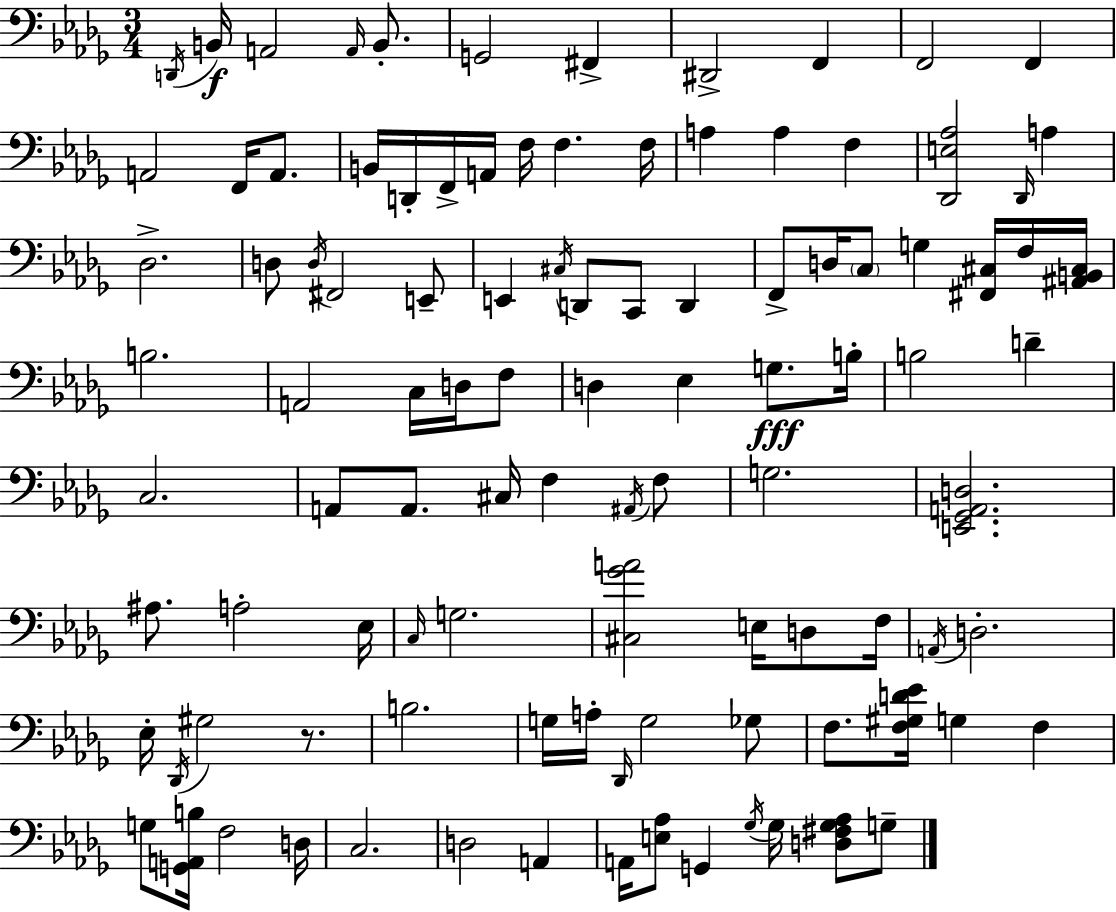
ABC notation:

X:1
T:
M:3/4
L:1/8
K:Bbm clef=bass
{/=D,,/2} !f!=B,,/2 =A,,4 {=A,,/2} .=B,,3/2 | =G,,4 !accent!^F,,2 | !accent!^D,,4 F,,2 | F,,4 F,,2 |
=A,,4 F,,/2 =A,,3/2 | =B,,/2 .=D,,/2 !accent!F,,/2 =A,,/2 F,/2 F,3 F,/2 | =A,2 =A,2 F,2 | [D,,=E,A,]4 {D,,/2} =A,2 |
!accent!D,6 | =D, {/=D,/2} ^F,,4 !tenuto!=E,, | =E,,2 {/^C,/2} =D,, =C,, =D,,2 | !accent!F,, =D,/2 C, =G,2 [^F,,^C,]/2 =F,/2 [^A,,=B,,^C,]/2 |
=B,6 | =A,,4 C,/2 =D,/2 F, | =D,2 E,2 !fff!=G,3/2 .=B,/2 | =B,4 !tenuto!=D2 |
C,6 | =A,, =A,,3/2 ^C,/2 F,2 {/^A,,/2} F, | =G,6 | [=E,,G,,=A,,=D,]6 |
^A,3/2 .=A,4 E,/2 | {C,/2} =G,6 | [^C,G=A]4 =E,/2 =D, F,/2 | {/=A,,/2} .=D,6 |
.E,/2 {/D,,/2} ^G,4 z3/2 | =B,6 | =G,/2 .=A,/2 {D,,/2} =G,4 _G, | F,3/2 [F,^G,=DE]/2 =G,2 F,2 |
=G, [=G,,=A,,=B,]/2 F,4 =D,/2 | C,6 | =D,4 =A,,2 | =A,,/2 [=E,_A,] =G,,2 {/_G,/2} _G,/2 [=D,^F,_G,_A,] !tenuto!=G, |]